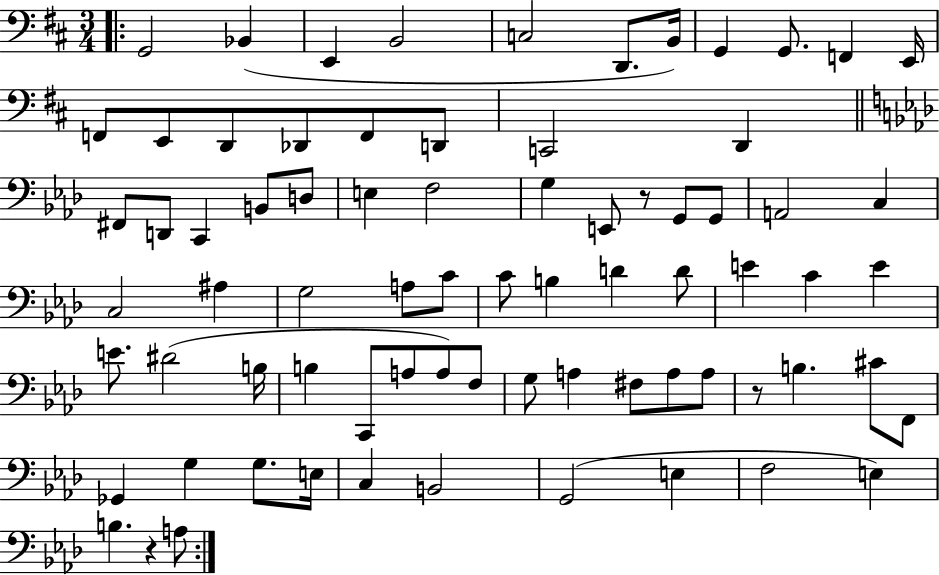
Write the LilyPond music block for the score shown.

{
  \clef bass
  \numericTimeSignature
  \time 3/4
  \key d \major
  \repeat volta 2 { \bar ".|:" g,2 bes,4( | e,4 b,2 | c2 d,8. b,16) | g,4 g,8. f,4 e,16 | \break f,8 e,8 d,8 des,8 f,8 d,8 | c,2 d,4 | \bar "||" \break \key aes \major fis,8 d,8 c,4 b,8 d8 | e4 f2 | g4 e,8 r8 g,8 g,8 | a,2 c4 | \break c2 ais4 | g2 a8 c'8 | c'8 b4 d'4 d'8 | e'4 c'4 e'4 | \break e'8. dis'2( b16 | b4 c,8 a8 a8) f8 | g8 a4 fis8 a8 a8 | r8 b4. cis'8 f,8 | \break ges,4 g4 g8. e16 | c4 b,2 | g,2( e4 | f2 e4) | \break b4. r4 a8 | }
}